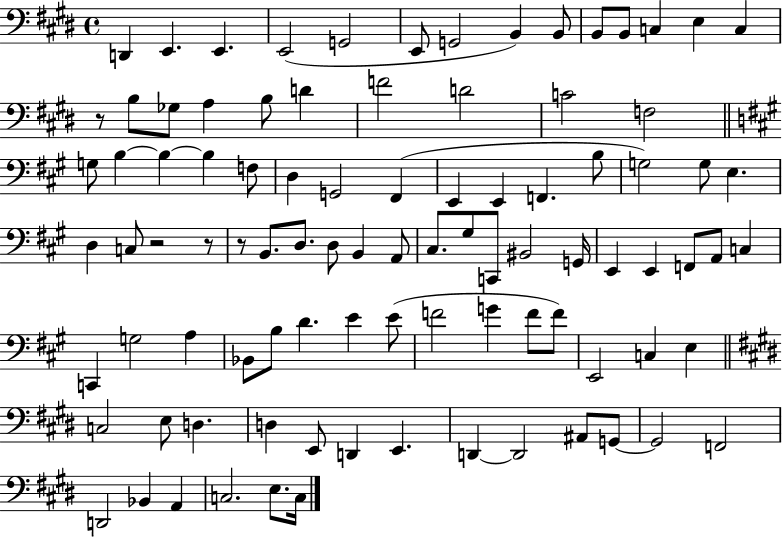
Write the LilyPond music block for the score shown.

{
  \clef bass
  \time 4/4
  \defaultTimeSignature
  \key e \major
  d,4 e,4. e,4. | e,2( g,2 | e,8 g,2 b,4) b,8 | b,8 b,8 c4 e4 c4 | \break r8 b8 ges8 a4 b8 d'4 | f'2 d'2 | c'2 f2 | \bar "||" \break \key a \major g8 b4~ b4~ b4 f8 | d4 g,2 fis,4( | e,4 e,4 f,4. b8 | g2) g8 e4. | \break d4 c8 r2 r8 | r8 b,8. d8. d8 b,4 a,8 | cis8. gis8 c,8 bis,2 g,16 | e,4 e,4 f,8 a,8 c4 | \break c,4 g2 a4 | bes,8 b8 d'4. e'4 e'8( | f'2 g'4 f'8 f'8) | e,2 c4 e4 | \break \bar "||" \break \key e \major c2 e8 d4. | d4 e,8 d,4 e,4. | d,4~ d,2 ais,8 g,8~ | g,2 f,2 | \break d,2 bes,4 a,4 | c2. e8. c16 | \bar "|."
}